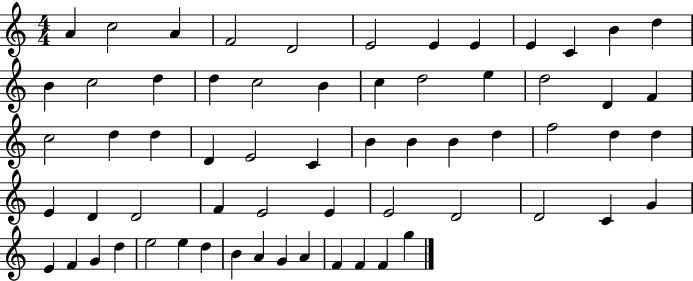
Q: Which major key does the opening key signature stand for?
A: C major